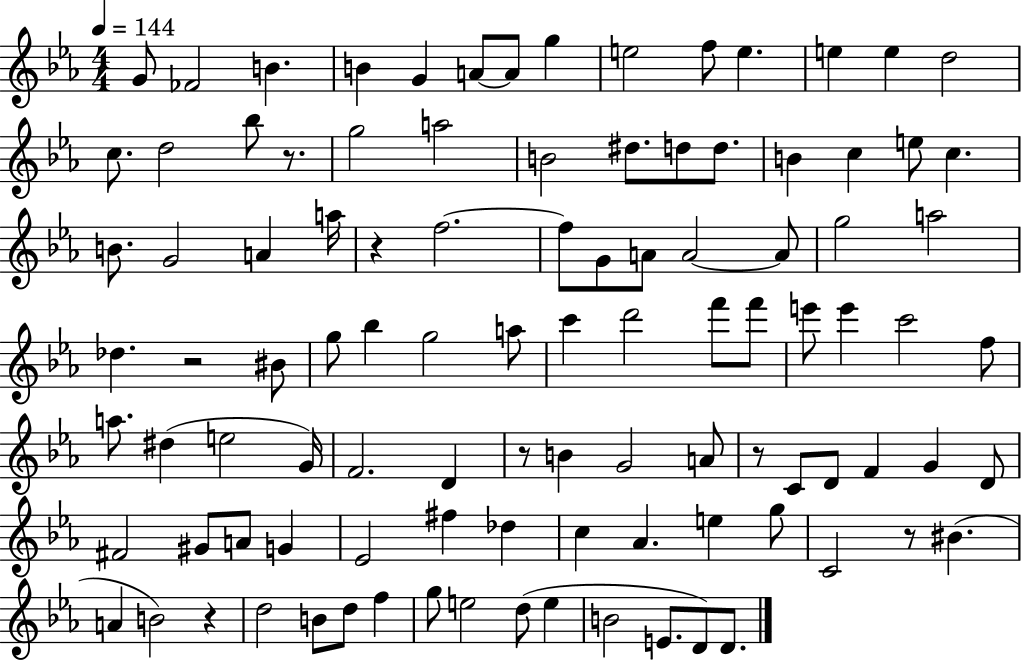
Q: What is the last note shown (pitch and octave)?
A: D4